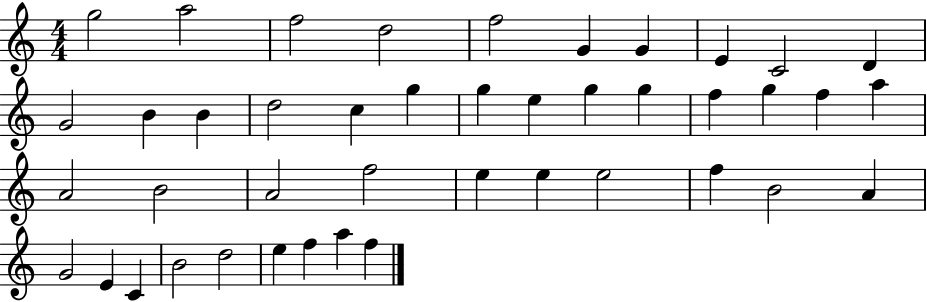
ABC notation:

X:1
T:
M:4/4
L:1/8
K:C
g4 a4 | f4 d4 | f4 G2 G2 | E2 C4 D2 |
G4 B2 B2 | d4 c2 g2 | g2 e2 g2 g2 | f2 g2 f2 a2 |
A4 B4 | A4 f4 | e2 e2 e4 | f2 B4 A2 |
G4 E2 C2 | B4 d4 | e2 f2 a2 f2 |]